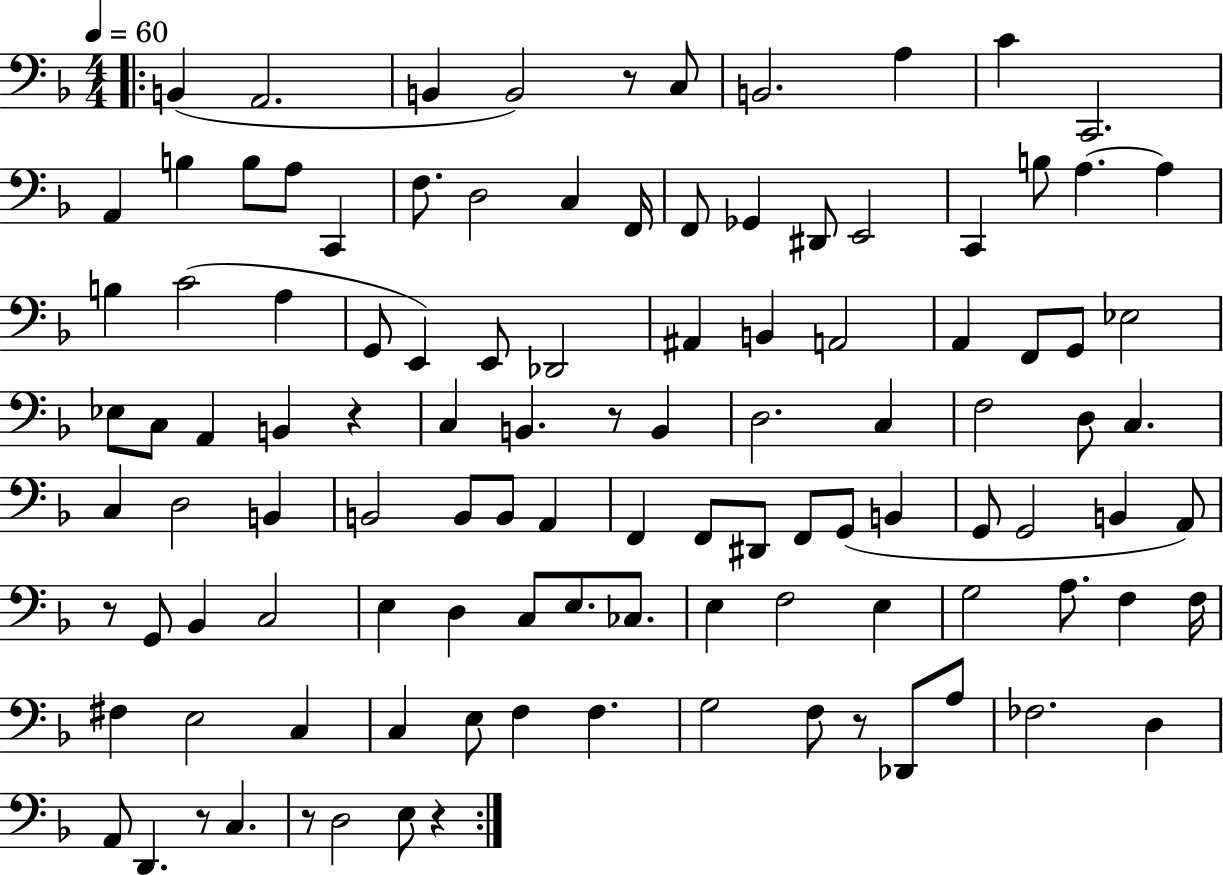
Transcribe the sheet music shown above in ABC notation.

X:1
T:
M:4/4
L:1/8
Q:1/4=60
K:F clef=bass
|: (=B,,2 A,,6 | =B,,2 =B,,4) z C, | =B,,6 A,2 | C2 C,,6 |
A,,2 =B,2 =B, A, C,,2 | F,3/2 D,4 C,2 F,,/2 | F,, _G,,2 ^D,, E,,4 | C,,2 =B, A,3- A,2 |
=B,2 (C4 A,2 | G,, E,,2) E,, _D,,4 | ^A,,2 =B,,2 =A,,4 | A,,2 F,, G,, _E,4 |
_E, C, A,,2 =B,,2 z2 | C,2 =B,,3 z =B,,2 | D,6 C,2 | F,4 D, C,3 |
C,2 D,4 =B,,2 | =B,,4 =B,, =B,, A,,2 | F,,2 F,, ^D,, F,, (G,, =B,,2 | G,, G,,4 =B,,2 A,,) |
z G,, B,,2 C,4 | E,2 D,2 C, E,3/2 _C,3/2 | E,2 F,4 E,2 | G,4 A,3/2 F,2 F,/2 |
^F,2 E,4 C,2 | C,2 E, F,2 F,3 | G,4 F, z _D,, A, | _F,6 D,2 |
A,, D,,3 z C,3 | z D,4 E, z2 :|